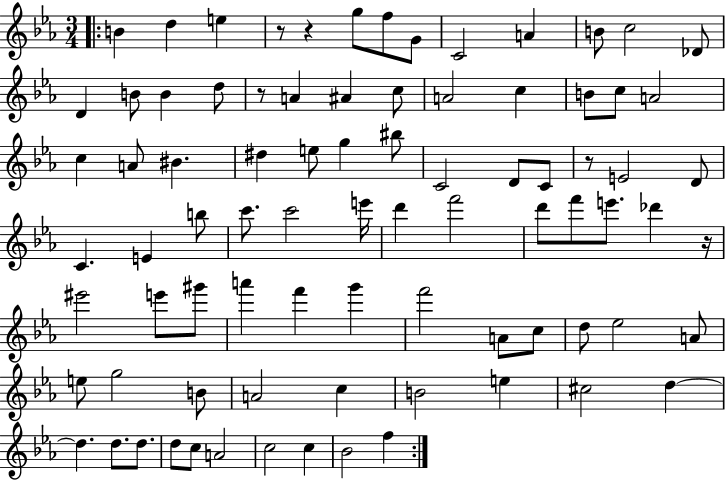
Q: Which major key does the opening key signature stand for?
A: Eb major